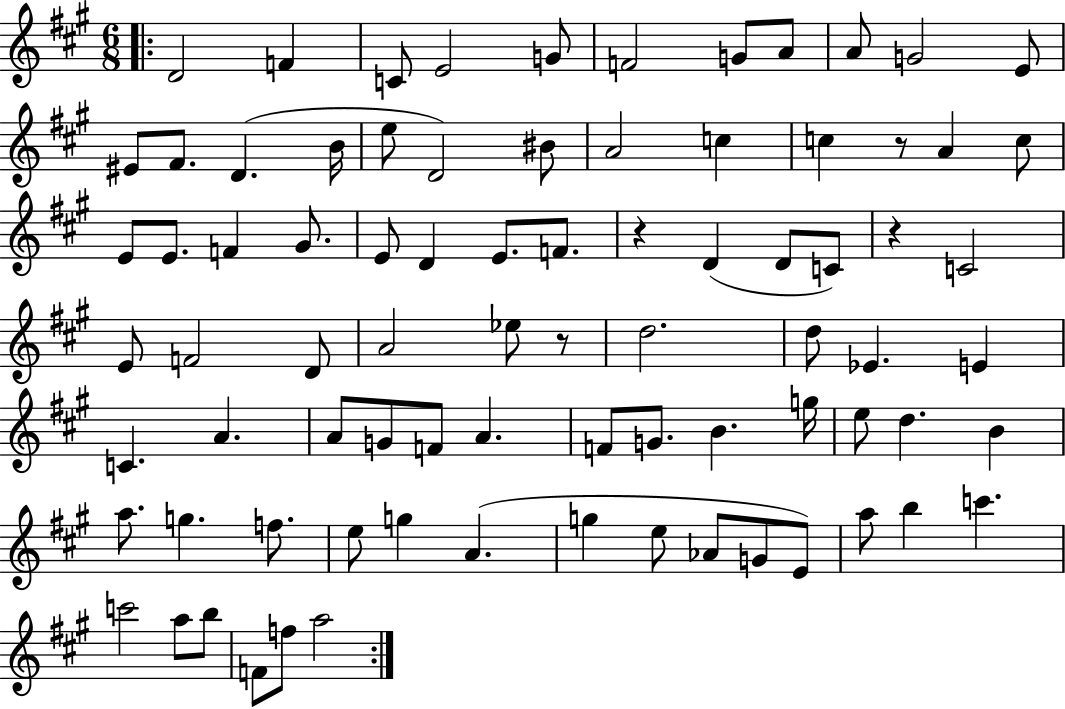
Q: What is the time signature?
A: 6/8